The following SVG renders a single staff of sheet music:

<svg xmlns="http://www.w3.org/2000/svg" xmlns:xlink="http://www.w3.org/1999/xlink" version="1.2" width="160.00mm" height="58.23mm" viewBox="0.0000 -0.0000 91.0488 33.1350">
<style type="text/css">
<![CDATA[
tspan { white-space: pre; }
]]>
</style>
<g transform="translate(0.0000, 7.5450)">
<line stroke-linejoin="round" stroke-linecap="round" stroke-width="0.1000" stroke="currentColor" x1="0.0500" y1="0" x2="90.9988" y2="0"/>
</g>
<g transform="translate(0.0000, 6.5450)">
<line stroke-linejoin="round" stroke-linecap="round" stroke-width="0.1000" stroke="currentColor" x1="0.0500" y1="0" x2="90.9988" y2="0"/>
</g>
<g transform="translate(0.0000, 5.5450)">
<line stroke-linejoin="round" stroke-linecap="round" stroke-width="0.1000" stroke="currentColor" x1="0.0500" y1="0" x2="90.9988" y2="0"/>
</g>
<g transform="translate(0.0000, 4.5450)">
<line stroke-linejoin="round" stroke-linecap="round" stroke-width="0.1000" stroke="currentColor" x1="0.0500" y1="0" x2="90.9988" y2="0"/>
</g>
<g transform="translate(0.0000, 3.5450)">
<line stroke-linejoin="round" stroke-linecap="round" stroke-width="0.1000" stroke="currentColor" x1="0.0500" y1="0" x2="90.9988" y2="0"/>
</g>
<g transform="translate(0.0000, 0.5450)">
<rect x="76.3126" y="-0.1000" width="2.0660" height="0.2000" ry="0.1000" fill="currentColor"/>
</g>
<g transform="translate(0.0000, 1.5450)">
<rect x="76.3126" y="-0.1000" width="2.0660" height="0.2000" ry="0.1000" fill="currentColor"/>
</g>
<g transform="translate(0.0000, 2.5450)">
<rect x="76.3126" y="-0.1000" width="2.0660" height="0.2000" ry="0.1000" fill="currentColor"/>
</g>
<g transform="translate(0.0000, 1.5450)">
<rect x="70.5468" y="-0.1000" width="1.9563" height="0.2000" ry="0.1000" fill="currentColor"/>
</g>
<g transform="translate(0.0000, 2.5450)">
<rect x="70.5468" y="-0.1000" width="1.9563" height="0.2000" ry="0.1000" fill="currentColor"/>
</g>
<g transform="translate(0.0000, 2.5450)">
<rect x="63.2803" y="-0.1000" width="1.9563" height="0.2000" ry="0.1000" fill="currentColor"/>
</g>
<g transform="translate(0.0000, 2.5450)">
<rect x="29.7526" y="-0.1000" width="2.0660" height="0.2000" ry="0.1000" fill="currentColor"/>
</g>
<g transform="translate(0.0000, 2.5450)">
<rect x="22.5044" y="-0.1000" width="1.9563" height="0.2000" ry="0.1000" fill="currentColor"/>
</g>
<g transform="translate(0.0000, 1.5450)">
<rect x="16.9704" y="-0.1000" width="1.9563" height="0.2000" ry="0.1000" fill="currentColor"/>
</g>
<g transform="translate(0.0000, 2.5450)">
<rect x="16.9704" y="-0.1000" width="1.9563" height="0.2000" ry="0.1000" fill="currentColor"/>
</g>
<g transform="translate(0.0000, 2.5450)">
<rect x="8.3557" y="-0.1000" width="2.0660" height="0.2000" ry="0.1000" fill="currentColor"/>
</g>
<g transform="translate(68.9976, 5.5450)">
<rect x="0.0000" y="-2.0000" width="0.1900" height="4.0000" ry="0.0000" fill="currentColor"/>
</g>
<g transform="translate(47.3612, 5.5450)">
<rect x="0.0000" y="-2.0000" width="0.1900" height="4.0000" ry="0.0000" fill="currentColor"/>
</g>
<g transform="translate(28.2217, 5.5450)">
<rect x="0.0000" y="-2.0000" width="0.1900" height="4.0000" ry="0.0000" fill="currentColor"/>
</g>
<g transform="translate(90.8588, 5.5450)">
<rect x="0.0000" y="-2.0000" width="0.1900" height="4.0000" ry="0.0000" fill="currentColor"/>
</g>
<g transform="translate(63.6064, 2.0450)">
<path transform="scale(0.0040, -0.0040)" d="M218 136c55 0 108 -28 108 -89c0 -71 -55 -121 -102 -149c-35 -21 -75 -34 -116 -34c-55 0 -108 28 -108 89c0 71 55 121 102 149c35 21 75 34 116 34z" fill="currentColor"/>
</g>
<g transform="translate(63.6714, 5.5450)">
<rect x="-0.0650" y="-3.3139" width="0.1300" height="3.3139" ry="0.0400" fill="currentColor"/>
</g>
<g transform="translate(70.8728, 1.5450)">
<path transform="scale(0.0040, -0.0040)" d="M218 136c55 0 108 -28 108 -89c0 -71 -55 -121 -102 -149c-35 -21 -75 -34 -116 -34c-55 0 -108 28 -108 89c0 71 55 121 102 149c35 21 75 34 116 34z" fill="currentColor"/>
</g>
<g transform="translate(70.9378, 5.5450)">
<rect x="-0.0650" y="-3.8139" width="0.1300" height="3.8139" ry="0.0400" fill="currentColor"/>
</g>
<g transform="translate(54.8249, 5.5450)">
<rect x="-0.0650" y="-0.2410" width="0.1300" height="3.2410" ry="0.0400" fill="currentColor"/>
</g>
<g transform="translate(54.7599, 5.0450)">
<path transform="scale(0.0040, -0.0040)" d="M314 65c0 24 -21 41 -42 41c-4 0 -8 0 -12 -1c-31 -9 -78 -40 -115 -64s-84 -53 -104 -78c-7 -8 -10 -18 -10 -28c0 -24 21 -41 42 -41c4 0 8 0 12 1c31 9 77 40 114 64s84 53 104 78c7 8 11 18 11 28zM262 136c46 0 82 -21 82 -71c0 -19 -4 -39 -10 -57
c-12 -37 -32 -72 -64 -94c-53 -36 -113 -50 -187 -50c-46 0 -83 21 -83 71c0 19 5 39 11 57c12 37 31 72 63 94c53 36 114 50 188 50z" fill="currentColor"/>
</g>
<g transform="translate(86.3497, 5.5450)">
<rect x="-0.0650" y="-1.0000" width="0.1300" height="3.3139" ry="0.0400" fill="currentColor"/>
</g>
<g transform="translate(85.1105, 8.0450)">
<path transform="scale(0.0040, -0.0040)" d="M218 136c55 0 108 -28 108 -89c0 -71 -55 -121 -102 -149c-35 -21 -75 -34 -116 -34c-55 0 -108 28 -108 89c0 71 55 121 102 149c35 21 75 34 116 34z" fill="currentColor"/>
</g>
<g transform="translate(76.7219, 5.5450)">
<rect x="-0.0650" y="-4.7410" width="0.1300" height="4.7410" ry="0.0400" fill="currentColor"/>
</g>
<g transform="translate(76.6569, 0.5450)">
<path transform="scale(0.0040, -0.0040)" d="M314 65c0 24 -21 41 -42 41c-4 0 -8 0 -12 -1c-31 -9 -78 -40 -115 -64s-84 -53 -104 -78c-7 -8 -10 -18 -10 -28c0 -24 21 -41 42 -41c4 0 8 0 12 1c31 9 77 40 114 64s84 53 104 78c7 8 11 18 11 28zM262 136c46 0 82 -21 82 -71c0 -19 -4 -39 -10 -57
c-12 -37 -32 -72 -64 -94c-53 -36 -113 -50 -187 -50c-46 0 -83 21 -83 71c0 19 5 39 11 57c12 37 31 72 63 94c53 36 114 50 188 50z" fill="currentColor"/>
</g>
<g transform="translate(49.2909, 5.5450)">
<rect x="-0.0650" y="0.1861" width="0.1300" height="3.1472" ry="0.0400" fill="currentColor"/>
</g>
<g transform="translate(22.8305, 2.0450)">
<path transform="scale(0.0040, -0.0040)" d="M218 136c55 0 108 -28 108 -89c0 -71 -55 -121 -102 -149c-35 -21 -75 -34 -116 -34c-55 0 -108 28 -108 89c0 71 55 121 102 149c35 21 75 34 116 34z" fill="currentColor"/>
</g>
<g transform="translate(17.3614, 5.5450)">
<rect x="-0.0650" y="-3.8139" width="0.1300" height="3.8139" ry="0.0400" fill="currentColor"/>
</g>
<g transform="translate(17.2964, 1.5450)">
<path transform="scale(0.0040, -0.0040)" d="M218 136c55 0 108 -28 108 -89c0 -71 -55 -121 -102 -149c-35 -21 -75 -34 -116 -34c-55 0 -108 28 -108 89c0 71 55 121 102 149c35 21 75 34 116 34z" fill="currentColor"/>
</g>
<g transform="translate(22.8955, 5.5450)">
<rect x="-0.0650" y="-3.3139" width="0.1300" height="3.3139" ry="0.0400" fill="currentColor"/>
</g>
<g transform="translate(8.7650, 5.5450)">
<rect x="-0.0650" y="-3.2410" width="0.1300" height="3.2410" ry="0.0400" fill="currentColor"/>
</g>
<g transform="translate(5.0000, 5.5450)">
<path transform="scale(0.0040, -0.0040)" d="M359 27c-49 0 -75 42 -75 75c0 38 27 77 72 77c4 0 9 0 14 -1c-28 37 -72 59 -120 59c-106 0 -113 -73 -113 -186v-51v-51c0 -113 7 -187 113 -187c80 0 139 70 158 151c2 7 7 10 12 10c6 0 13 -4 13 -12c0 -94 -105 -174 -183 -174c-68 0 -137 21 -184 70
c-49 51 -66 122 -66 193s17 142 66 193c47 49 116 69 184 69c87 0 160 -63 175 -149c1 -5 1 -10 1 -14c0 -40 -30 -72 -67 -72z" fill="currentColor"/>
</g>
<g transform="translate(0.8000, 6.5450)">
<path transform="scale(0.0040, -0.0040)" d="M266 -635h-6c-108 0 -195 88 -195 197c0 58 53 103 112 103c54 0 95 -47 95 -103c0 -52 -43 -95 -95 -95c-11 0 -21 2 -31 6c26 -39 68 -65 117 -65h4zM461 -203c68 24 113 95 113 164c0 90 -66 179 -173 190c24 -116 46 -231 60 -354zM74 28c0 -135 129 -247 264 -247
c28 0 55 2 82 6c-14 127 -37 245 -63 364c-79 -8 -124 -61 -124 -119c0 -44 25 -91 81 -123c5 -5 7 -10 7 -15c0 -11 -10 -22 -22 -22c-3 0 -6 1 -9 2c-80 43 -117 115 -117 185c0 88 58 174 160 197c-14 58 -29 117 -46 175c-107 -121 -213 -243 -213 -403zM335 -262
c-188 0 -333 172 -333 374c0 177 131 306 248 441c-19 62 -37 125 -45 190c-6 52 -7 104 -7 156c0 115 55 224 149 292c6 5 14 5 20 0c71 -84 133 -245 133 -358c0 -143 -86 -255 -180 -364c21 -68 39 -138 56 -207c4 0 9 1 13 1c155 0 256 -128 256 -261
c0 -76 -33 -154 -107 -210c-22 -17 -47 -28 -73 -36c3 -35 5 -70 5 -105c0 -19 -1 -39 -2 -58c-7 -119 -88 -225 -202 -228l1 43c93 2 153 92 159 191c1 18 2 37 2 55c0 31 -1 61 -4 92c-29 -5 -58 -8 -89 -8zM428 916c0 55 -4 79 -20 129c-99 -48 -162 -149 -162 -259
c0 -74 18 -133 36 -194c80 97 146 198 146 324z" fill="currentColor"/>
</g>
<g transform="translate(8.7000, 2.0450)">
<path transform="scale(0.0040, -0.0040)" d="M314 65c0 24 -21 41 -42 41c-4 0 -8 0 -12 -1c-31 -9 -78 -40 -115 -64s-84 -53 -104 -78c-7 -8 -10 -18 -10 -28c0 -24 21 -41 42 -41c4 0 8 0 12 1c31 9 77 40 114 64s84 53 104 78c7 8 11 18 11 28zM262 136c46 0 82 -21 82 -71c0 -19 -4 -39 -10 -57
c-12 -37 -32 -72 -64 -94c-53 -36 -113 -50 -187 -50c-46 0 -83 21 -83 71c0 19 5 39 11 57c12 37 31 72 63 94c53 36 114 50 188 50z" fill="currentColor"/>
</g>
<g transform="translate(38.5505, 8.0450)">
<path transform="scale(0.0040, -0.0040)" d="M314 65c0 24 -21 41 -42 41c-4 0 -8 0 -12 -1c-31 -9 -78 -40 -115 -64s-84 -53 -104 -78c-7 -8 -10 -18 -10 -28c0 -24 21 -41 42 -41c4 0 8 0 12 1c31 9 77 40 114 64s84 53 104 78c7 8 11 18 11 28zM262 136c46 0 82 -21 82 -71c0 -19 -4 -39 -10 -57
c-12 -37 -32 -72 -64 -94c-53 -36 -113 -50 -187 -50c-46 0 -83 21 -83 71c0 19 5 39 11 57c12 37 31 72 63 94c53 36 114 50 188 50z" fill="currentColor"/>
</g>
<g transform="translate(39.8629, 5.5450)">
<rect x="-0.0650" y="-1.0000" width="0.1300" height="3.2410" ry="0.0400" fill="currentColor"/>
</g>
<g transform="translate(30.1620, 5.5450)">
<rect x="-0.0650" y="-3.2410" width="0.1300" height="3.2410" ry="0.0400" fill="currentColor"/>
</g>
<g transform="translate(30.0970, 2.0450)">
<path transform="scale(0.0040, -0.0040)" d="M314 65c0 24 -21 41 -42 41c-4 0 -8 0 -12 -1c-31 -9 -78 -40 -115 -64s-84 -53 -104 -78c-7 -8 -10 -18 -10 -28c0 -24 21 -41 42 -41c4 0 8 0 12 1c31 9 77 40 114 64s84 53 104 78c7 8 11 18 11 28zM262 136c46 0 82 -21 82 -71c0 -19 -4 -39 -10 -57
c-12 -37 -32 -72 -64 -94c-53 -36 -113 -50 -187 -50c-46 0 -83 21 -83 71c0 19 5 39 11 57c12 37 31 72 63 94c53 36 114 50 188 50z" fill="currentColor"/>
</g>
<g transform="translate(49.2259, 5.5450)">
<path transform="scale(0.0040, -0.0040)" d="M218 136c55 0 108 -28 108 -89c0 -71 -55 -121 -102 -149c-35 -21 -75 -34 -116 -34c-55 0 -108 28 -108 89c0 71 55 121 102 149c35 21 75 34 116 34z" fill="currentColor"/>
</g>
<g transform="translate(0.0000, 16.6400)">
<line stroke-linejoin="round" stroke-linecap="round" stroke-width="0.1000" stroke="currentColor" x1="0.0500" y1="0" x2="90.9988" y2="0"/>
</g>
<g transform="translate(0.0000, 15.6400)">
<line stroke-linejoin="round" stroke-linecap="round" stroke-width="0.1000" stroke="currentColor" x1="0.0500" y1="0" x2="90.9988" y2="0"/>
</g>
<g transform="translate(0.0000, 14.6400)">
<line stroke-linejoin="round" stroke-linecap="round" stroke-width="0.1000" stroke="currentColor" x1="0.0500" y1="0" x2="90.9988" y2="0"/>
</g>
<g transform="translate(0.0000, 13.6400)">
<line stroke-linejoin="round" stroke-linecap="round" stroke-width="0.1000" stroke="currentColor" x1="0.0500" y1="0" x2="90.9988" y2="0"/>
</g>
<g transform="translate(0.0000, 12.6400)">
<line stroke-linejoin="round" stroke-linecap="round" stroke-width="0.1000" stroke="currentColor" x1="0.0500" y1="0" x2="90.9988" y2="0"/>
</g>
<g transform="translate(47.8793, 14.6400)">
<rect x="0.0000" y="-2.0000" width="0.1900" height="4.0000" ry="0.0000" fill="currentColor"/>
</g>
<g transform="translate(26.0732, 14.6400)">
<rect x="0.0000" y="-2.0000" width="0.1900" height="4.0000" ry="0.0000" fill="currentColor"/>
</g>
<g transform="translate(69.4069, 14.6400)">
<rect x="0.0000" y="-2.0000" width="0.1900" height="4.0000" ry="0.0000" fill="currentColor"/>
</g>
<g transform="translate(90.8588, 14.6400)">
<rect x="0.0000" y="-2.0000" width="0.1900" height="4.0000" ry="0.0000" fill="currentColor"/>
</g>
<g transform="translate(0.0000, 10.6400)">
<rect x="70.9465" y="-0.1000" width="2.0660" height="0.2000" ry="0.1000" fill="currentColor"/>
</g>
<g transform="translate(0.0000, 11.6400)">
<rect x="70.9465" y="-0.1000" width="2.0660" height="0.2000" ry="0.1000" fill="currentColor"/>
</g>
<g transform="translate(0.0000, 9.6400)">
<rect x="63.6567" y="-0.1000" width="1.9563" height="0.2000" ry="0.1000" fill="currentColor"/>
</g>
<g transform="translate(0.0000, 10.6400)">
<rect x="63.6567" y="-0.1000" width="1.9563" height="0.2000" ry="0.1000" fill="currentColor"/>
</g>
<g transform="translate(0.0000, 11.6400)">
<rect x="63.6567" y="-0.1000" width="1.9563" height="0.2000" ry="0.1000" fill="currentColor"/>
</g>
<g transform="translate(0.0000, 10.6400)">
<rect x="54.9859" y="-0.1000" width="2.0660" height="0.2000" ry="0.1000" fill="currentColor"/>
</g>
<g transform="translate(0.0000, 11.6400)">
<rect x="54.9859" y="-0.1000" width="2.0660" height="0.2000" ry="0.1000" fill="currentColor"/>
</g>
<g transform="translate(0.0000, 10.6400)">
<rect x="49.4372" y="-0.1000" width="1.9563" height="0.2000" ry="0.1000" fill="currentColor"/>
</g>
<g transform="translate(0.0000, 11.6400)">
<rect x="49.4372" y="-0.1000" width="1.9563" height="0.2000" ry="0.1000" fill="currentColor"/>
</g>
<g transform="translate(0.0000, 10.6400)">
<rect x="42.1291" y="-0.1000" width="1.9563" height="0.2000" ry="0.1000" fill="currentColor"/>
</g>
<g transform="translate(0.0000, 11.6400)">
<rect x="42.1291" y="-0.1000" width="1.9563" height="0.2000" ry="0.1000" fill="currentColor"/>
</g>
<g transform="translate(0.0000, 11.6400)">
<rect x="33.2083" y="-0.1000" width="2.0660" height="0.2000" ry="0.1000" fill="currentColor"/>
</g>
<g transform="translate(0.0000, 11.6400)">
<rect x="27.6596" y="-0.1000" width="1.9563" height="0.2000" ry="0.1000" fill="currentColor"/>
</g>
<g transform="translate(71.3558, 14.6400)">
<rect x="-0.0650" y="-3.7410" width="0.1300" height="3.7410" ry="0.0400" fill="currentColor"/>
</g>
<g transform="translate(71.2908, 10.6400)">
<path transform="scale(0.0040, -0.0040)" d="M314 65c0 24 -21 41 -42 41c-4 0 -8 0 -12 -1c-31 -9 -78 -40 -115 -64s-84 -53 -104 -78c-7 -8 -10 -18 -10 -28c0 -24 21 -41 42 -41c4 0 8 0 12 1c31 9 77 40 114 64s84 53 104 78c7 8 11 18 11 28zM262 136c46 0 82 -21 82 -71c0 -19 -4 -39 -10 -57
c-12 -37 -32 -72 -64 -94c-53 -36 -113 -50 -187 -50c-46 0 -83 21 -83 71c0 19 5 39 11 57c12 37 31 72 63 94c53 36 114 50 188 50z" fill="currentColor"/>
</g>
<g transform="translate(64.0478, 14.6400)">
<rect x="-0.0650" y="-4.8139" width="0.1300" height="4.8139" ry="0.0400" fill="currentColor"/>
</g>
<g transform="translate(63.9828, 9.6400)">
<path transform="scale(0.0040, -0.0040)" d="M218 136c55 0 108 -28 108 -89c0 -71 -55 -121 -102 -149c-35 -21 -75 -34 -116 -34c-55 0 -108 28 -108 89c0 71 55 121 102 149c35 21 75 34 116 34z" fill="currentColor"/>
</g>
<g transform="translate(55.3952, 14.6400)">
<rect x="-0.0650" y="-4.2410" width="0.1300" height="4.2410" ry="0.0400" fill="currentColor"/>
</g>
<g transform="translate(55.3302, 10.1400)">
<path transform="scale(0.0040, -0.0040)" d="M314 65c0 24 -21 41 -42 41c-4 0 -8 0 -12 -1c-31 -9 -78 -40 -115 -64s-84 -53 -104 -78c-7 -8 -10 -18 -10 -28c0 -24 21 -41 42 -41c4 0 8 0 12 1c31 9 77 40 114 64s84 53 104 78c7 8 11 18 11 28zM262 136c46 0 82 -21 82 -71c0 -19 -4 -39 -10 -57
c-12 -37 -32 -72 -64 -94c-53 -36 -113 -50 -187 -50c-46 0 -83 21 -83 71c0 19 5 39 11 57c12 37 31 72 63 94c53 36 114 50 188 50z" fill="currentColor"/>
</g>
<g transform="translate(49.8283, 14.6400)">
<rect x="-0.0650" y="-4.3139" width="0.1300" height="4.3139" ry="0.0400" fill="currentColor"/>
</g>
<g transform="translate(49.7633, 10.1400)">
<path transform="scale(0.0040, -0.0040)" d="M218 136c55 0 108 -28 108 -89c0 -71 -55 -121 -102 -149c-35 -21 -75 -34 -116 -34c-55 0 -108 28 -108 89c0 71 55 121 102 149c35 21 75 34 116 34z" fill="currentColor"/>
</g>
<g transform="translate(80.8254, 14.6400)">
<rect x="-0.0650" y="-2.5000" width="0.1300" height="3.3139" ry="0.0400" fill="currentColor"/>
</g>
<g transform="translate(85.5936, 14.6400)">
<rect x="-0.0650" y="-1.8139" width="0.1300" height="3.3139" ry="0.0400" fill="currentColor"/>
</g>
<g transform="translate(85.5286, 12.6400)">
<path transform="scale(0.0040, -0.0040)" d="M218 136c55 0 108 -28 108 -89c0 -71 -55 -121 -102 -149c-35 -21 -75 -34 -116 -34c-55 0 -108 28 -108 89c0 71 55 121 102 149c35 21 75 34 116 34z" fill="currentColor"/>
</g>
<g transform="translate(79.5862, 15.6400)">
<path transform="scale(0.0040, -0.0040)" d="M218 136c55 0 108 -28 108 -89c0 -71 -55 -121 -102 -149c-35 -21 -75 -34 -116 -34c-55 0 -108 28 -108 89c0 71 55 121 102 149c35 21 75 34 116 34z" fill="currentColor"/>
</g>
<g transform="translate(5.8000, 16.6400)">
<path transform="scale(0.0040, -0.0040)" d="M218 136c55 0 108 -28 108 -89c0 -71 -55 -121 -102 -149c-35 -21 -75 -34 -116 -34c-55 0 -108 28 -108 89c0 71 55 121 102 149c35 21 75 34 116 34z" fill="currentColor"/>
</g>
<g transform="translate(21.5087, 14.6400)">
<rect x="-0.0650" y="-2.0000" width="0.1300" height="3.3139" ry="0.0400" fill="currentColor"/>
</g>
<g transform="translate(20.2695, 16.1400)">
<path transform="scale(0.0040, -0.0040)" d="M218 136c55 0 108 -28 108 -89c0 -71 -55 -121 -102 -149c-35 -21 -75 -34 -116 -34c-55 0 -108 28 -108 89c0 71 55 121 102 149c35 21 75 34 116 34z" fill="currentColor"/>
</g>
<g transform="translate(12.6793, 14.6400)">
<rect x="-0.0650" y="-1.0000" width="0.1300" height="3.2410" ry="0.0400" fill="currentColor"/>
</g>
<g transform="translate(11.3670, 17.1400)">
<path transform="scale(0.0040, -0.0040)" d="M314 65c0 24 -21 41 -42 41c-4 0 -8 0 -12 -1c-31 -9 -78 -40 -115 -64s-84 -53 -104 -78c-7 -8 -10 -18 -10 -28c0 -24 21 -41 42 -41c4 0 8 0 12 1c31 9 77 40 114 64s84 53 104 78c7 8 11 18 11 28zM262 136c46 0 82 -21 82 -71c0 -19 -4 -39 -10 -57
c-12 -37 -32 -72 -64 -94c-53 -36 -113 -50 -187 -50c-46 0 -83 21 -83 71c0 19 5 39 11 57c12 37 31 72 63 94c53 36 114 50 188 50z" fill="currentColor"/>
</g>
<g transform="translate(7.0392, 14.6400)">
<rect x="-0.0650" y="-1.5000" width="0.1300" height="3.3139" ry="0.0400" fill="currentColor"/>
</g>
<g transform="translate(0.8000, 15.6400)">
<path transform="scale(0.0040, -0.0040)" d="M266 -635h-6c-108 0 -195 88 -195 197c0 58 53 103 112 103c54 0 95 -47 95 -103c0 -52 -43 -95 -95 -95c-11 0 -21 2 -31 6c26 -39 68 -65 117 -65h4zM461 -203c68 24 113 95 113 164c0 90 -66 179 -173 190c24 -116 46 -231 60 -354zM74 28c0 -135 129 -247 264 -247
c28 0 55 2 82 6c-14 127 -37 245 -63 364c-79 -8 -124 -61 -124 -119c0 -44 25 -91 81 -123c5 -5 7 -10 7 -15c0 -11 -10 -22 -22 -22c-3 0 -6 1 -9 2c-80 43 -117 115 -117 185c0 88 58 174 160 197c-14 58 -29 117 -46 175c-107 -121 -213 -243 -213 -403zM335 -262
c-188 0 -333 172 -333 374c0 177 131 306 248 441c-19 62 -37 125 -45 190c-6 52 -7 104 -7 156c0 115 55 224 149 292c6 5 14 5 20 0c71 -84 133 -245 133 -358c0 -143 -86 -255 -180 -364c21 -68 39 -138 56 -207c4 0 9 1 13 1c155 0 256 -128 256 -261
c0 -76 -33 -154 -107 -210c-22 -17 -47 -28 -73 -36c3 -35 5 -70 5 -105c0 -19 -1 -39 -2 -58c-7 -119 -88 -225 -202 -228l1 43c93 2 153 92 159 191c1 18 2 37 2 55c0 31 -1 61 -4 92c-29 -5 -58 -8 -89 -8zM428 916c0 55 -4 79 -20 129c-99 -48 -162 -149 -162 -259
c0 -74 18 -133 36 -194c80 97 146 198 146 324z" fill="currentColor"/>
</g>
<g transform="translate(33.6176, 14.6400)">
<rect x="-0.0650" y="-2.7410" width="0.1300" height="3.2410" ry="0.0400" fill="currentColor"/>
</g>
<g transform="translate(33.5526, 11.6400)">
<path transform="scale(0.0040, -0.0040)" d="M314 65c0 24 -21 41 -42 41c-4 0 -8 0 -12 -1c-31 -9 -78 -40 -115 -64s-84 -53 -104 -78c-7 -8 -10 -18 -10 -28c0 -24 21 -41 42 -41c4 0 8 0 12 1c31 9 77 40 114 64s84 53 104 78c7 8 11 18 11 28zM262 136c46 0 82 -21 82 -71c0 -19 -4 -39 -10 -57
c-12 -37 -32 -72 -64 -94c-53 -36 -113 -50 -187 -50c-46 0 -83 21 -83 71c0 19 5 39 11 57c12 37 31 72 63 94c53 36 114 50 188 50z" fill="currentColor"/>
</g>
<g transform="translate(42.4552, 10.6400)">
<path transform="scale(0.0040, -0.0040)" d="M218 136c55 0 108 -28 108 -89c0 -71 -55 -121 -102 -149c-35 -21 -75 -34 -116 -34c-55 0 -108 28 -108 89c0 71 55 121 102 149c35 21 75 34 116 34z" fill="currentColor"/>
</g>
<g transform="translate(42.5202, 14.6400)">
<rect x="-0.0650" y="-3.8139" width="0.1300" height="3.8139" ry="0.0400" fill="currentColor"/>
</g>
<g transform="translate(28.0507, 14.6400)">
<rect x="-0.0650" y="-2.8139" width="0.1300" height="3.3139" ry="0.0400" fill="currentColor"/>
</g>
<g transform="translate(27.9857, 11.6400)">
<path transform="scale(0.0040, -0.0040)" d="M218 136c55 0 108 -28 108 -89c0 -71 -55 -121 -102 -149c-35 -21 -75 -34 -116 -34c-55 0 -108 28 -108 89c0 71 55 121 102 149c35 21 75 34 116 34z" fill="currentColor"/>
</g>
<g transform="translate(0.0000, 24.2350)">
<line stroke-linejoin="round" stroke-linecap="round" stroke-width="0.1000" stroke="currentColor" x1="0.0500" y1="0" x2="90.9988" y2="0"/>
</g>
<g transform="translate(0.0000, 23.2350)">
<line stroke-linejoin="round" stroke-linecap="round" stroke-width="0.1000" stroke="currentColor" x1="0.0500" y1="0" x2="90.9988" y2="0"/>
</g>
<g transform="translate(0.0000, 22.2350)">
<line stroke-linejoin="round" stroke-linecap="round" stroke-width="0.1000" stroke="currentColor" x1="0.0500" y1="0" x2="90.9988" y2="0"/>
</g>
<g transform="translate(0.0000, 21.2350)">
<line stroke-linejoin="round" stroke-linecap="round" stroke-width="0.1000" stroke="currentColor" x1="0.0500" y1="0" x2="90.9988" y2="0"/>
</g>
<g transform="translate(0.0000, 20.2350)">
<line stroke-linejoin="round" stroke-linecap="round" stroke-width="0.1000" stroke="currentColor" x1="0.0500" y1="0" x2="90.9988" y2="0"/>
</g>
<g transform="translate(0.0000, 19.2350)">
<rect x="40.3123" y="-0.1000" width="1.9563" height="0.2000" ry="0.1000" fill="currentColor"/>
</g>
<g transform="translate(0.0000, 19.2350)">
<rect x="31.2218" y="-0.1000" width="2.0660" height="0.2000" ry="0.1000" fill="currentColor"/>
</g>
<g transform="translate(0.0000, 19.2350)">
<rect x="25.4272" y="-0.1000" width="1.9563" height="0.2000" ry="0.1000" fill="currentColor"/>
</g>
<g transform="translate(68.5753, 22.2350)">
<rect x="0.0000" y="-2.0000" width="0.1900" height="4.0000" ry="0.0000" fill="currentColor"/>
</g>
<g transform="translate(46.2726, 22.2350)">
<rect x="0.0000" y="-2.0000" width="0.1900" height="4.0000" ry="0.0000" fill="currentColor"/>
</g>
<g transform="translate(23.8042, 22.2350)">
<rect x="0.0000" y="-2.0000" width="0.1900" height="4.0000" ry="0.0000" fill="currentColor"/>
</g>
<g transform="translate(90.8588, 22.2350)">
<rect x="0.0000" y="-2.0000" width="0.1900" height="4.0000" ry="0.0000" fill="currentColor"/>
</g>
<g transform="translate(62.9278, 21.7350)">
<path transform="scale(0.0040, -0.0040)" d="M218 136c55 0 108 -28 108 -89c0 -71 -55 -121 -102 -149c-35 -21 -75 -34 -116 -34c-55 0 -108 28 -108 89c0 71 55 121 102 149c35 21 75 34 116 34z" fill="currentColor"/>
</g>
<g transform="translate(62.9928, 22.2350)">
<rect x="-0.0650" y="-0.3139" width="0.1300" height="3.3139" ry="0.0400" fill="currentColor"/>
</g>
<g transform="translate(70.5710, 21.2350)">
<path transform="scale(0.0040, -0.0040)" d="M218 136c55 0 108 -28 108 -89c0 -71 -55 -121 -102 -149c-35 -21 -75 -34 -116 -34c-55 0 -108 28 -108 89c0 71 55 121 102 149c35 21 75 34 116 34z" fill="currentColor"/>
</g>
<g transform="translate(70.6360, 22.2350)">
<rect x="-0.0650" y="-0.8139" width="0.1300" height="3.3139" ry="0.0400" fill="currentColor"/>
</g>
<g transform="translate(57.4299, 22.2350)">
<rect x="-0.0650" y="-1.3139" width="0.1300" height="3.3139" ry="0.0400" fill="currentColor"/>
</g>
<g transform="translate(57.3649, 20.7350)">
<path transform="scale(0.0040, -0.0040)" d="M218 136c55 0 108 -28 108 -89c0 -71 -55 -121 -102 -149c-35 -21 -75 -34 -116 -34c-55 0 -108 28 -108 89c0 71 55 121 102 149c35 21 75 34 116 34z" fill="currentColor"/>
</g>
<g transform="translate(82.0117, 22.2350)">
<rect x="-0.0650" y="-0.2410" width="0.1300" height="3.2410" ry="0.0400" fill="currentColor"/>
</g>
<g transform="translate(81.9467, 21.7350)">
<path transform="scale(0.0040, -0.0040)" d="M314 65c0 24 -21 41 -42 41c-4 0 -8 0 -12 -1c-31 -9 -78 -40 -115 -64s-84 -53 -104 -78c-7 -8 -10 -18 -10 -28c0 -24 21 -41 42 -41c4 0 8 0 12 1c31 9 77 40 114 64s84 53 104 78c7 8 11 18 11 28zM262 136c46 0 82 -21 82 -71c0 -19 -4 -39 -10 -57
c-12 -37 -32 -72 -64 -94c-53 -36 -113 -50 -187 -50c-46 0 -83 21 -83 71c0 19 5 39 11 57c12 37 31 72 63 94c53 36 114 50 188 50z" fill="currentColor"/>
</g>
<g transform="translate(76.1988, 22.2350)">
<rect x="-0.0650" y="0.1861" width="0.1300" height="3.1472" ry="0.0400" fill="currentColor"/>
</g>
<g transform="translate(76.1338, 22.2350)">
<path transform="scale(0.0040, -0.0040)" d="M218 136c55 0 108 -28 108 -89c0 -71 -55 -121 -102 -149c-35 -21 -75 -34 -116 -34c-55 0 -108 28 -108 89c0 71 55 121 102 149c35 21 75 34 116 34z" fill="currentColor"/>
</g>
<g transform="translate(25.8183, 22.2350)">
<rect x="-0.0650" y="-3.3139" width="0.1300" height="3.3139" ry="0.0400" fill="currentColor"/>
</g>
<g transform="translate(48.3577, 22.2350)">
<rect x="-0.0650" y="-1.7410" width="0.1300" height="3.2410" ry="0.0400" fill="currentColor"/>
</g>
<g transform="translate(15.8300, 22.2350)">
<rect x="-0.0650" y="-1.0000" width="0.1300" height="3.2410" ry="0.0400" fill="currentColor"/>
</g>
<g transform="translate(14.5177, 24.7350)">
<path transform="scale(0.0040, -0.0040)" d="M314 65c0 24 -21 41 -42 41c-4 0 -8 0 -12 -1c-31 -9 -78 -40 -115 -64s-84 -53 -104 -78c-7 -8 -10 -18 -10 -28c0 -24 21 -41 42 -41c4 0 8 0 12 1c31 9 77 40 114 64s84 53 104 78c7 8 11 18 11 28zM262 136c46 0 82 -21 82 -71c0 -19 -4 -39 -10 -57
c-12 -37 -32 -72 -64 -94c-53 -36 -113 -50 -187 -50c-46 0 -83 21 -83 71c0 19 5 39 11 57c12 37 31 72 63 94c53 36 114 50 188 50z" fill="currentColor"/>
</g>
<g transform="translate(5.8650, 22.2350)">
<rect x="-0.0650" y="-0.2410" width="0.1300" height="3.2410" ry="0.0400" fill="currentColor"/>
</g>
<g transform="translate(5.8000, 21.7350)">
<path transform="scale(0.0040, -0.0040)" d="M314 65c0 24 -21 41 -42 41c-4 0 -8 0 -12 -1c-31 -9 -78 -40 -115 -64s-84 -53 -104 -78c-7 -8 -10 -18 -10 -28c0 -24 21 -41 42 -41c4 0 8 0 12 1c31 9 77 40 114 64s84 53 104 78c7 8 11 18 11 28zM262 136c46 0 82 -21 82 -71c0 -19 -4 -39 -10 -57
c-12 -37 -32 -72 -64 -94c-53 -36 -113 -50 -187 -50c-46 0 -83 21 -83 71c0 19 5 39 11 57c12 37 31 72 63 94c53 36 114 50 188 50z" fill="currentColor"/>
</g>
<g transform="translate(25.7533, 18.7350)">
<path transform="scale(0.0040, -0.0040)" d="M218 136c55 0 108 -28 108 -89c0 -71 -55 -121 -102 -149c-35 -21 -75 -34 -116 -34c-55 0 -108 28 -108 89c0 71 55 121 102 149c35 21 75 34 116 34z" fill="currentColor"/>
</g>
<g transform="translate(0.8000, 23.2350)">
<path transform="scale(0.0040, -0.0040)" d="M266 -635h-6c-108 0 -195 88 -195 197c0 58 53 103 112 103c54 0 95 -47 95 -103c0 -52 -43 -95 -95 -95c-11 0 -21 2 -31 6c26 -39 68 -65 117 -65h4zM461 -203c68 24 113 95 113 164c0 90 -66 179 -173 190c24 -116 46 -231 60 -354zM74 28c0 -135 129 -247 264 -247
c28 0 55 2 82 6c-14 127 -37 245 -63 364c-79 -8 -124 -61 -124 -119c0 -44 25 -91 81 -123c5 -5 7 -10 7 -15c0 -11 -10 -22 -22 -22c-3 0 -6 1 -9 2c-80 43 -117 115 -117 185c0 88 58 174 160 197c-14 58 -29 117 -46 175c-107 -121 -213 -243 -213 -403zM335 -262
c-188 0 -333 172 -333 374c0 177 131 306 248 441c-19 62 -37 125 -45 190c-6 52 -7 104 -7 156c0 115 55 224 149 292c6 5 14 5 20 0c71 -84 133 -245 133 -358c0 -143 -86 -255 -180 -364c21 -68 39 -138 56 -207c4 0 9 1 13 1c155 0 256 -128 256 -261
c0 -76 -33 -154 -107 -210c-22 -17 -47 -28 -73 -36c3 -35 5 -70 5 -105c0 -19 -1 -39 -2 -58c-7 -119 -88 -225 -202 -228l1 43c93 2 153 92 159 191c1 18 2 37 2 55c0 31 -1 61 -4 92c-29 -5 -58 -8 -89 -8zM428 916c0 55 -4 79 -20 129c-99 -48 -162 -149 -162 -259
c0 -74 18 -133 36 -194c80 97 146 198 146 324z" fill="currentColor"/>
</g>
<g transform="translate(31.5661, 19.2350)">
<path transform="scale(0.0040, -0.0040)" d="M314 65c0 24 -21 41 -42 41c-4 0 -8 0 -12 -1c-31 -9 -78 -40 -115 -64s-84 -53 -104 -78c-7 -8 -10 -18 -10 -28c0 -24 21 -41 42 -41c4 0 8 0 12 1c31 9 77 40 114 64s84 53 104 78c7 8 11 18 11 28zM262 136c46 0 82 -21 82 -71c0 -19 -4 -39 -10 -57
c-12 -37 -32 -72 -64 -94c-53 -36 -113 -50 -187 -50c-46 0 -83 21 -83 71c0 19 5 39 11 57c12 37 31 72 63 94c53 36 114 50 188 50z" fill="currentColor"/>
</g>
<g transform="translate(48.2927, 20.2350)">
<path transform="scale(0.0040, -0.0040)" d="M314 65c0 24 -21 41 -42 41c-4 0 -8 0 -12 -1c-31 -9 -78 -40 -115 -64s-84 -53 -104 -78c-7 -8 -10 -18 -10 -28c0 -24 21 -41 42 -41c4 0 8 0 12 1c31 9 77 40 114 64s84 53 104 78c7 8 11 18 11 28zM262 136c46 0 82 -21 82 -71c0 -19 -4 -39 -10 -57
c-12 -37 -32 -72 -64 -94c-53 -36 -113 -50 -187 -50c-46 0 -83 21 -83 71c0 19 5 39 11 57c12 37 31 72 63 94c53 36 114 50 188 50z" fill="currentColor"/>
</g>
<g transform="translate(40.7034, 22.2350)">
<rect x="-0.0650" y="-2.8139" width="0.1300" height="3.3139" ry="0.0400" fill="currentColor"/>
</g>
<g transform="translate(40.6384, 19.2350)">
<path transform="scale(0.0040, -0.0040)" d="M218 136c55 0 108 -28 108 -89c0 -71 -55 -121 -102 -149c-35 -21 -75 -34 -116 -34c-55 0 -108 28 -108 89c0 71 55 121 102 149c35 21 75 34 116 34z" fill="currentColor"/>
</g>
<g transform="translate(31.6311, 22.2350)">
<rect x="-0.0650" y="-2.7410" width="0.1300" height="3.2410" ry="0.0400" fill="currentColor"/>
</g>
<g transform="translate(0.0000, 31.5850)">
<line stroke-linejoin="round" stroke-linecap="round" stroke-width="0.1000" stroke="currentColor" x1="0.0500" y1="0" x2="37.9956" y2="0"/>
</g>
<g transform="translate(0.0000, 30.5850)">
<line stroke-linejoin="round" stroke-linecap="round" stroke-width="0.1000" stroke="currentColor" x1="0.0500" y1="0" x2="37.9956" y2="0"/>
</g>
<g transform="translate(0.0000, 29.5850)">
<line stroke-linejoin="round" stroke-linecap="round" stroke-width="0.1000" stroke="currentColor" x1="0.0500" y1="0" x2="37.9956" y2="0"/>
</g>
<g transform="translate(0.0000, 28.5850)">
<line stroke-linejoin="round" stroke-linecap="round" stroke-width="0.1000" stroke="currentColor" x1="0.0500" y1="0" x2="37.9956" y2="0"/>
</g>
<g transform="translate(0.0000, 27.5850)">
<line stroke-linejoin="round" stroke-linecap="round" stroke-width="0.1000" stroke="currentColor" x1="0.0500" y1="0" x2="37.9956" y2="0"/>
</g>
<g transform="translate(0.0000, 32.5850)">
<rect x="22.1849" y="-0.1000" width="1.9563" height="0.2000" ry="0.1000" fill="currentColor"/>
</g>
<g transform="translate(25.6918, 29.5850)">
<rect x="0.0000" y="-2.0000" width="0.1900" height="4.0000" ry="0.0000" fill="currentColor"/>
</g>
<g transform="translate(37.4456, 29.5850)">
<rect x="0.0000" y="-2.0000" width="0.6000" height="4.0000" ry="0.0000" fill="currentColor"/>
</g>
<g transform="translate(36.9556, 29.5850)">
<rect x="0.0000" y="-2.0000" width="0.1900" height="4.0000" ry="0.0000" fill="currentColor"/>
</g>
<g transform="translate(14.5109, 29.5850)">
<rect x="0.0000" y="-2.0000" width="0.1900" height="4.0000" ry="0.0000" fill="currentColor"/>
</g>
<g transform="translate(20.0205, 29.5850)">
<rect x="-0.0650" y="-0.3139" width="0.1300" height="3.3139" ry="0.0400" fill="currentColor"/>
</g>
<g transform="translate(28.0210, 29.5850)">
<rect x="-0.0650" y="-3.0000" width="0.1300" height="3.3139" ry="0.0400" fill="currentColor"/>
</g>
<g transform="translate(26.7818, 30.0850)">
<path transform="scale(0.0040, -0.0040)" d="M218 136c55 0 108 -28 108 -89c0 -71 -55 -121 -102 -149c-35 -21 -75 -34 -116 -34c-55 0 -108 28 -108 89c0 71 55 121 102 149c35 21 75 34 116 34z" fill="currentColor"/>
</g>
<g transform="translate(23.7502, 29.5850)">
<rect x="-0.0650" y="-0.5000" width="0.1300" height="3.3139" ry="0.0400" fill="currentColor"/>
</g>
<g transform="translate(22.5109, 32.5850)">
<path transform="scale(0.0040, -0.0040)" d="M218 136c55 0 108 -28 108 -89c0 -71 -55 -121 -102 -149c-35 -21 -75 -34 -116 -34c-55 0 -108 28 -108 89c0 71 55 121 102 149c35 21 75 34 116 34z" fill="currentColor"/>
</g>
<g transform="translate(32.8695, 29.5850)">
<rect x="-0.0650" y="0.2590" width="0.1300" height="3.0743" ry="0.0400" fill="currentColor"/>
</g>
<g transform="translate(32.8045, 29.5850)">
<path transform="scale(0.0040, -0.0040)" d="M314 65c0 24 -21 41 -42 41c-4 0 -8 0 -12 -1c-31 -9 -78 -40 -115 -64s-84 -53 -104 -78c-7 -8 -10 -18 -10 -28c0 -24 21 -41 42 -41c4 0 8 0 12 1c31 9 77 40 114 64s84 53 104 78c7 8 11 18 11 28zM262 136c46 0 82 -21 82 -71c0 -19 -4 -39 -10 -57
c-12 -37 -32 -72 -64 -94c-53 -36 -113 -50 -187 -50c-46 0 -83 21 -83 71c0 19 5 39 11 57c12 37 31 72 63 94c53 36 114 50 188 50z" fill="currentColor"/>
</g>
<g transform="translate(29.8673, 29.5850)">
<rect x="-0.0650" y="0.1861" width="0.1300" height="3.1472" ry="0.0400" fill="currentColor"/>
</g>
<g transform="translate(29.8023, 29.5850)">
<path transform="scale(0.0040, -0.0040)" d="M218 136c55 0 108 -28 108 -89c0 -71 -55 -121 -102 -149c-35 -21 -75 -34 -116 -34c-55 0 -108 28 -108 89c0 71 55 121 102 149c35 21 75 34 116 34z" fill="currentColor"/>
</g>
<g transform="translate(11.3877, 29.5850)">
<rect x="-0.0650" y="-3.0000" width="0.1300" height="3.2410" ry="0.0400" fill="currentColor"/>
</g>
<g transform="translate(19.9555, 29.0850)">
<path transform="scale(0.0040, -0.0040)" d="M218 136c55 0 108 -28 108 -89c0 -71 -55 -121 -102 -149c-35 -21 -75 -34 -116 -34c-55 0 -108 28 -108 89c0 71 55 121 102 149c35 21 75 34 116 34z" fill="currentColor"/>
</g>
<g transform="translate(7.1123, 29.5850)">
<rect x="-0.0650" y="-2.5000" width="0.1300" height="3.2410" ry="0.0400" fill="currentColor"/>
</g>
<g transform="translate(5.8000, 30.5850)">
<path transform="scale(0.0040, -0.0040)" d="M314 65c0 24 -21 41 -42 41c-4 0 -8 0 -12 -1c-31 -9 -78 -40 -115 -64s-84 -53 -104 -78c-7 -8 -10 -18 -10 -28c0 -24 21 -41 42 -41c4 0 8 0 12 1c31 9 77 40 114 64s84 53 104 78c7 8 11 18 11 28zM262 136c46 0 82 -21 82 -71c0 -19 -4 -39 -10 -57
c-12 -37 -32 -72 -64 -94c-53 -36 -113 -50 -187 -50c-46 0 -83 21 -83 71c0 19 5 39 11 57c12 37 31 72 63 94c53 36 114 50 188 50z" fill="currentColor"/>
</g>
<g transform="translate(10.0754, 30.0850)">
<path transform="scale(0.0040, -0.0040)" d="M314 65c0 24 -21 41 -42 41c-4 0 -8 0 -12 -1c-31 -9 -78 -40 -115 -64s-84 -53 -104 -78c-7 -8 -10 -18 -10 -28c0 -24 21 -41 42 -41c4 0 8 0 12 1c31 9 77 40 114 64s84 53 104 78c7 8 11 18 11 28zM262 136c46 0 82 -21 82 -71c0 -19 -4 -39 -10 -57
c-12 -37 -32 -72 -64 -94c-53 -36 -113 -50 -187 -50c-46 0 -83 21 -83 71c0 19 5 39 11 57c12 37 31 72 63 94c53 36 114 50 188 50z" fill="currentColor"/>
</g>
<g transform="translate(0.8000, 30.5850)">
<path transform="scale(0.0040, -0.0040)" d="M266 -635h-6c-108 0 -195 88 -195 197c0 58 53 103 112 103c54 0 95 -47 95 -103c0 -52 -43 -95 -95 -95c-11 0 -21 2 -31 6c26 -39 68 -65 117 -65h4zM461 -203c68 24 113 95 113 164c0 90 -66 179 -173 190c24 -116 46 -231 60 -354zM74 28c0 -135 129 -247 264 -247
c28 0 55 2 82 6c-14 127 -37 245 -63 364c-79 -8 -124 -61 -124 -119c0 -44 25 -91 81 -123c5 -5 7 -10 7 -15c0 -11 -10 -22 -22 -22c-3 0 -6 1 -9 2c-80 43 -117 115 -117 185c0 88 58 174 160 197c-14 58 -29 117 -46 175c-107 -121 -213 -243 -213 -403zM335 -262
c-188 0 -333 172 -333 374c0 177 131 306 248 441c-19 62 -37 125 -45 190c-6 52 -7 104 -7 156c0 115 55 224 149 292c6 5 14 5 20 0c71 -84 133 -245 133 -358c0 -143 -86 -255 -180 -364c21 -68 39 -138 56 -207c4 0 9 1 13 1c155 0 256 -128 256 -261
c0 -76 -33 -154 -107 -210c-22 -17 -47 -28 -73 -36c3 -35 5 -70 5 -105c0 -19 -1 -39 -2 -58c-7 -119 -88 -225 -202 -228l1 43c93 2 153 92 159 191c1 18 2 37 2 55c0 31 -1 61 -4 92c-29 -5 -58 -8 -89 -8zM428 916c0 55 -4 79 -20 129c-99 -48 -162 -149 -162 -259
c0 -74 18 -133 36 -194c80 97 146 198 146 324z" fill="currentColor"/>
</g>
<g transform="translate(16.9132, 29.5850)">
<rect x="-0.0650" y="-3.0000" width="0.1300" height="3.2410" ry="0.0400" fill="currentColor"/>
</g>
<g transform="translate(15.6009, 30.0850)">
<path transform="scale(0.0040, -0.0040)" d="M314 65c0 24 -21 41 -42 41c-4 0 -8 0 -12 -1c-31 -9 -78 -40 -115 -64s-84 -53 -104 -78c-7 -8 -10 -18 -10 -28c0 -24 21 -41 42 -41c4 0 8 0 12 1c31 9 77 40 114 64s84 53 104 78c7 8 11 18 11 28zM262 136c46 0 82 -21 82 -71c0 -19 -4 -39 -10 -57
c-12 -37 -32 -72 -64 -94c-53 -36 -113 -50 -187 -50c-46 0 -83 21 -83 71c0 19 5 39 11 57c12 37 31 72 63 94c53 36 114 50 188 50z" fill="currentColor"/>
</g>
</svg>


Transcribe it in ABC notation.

X:1
T:
M:C
L:1/8
K:C
b4 c'2 b2 | b4 D4 | B2 c4 b2 | c'2 e'4 D2 |
E2 D4 F2 | a2 a4 c'2 | d'2 d'4 e'2 | c'4 G2 f2 |
c4 D4 | b2 a4 a2 | f4 e2 c2 | d2 B2 c4 |
G4 A4 | A4 c2 C2 | A2 B2 B4 |]